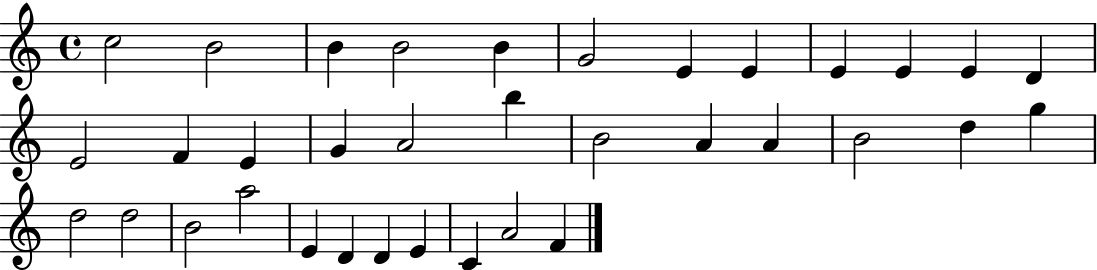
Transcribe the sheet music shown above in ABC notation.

X:1
T:
M:C
L:1/8
K:C
c4 B4 | B2 B4 B2 | G4 E2 E2 | E2 E2 E2 D2 |
E4 F2 E2 | G2 A4 b2 | B4 A2 A2 | B4 d2 g2 |
d4 d4 | B4 a4 | E2 D2 D2 E2 | C2 A4 F2 |]